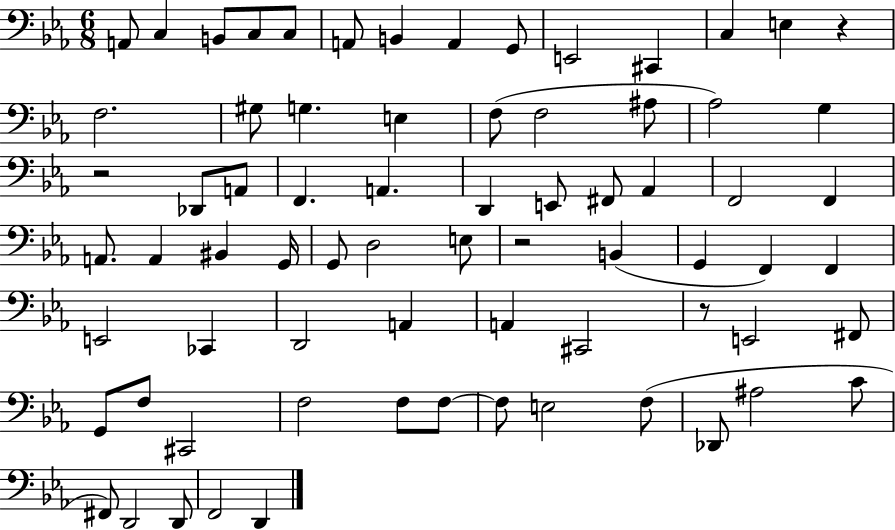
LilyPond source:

{
  \clef bass
  \numericTimeSignature
  \time 6/8
  \key ees \major
  a,8 c4 b,8 c8 c8 | a,8 b,4 a,4 g,8 | e,2 cis,4 | c4 e4 r4 | \break f2. | gis8 g4. e4 | f8( f2 ais8 | aes2) g4 | \break r2 des,8 a,8 | f,4. a,4. | d,4 e,8 fis,8 aes,4 | f,2 f,4 | \break a,8. a,4 bis,4 g,16 | g,8 d2 e8 | r2 b,4( | g,4 f,4) f,4 | \break e,2 ces,4 | d,2 a,4 | a,4 cis,2 | r8 e,2 fis,8 | \break g,8 f8 cis,2 | f2 f8 f8~ | f8 e2 f8( | des,8 ais2 c'8 | \break fis,8) d,2 d,8 | f,2 d,4 | \bar "|."
}